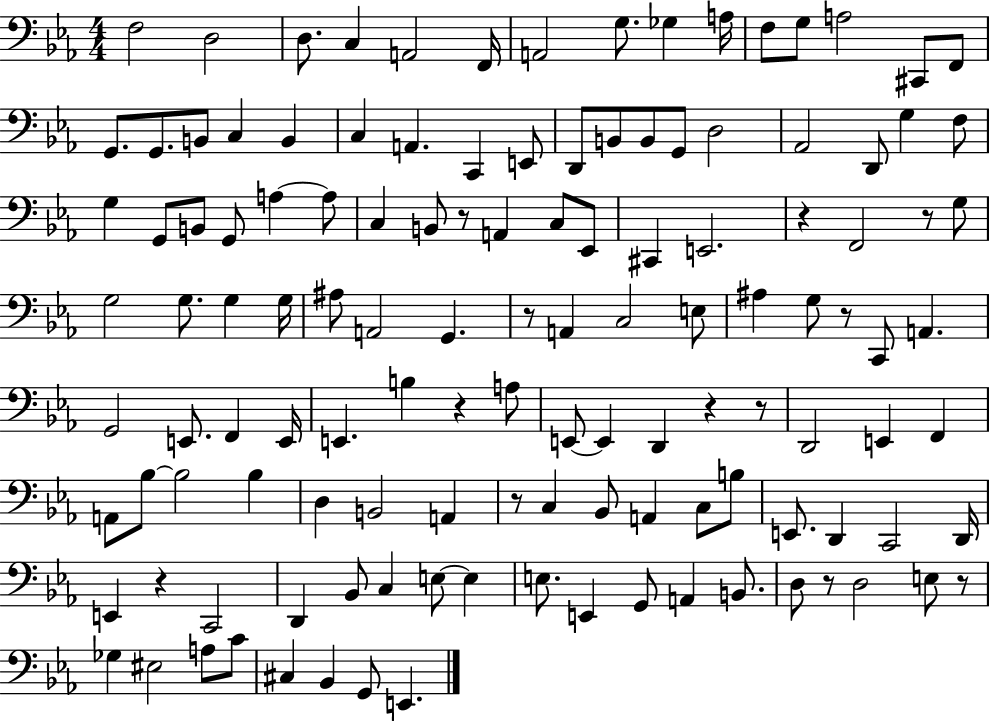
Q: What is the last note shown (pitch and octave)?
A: E2